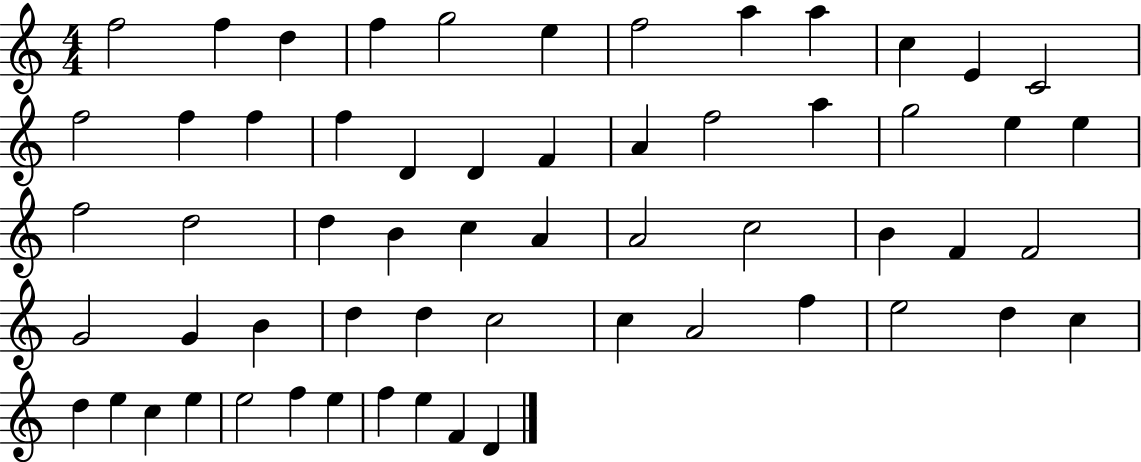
F5/h F5/q D5/q F5/q G5/h E5/q F5/h A5/q A5/q C5/q E4/q C4/h F5/h F5/q F5/q F5/q D4/q D4/q F4/q A4/q F5/h A5/q G5/h E5/q E5/q F5/h D5/h D5/q B4/q C5/q A4/q A4/h C5/h B4/q F4/q F4/h G4/h G4/q B4/q D5/q D5/q C5/h C5/q A4/h F5/q E5/h D5/q C5/q D5/q E5/q C5/q E5/q E5/h F5/q E5/q F5/q E5/q F4/q D4/q